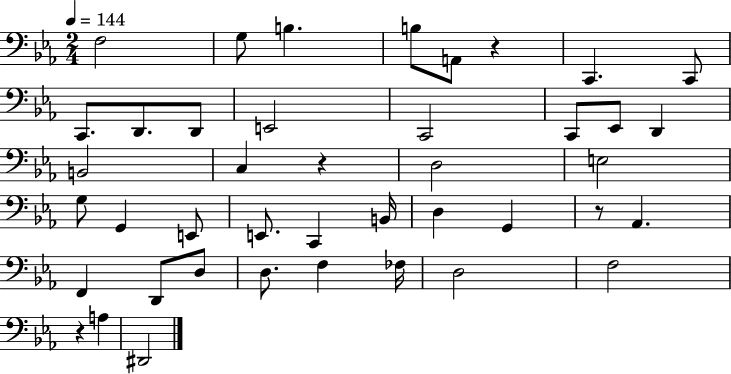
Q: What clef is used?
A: bass